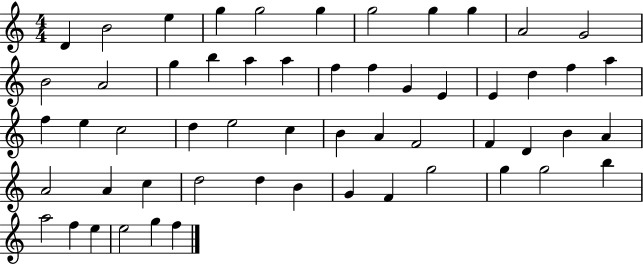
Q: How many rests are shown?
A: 0